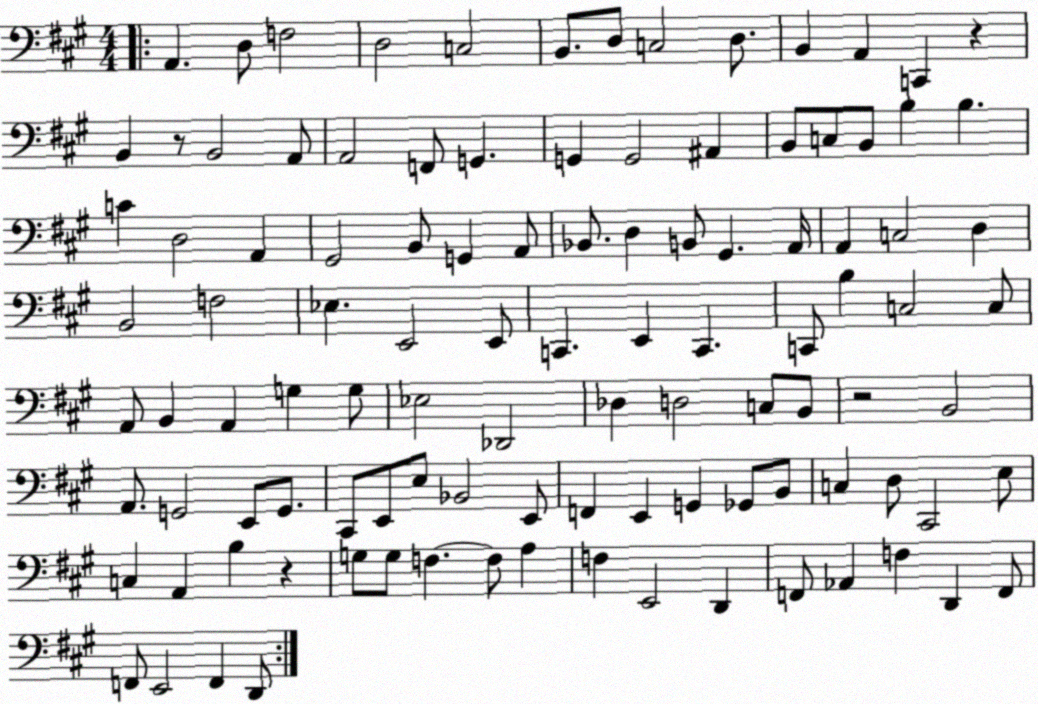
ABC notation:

X:1
T:
M:4/4
L:1/8
K:A clef=bass
|: A,,3 D, =F,4 | D,4 =C,4 | B,,3/2 D, =C,4 D,3/2 | B,,2 A,,2 =C,,2 z2 |
B,,2 z B,,4 A,, | A,,4 =F,, =G,,3 | =G,,2 =G,,4 ^A,,2 | B,, =C, B,, B,2 B,3 |
=C2 D,4 A,,2 | G,,4 B,, =G,,2 A,, | _B,,3/2 D,2 =B,, G,,3 A,,/2 | A,,2 =C,4 D,2 |
B,,4 =F,4 | _E,3 =E,,4 =E,, | =C,,3 E,,2 =C,,3 | =C,, B,2 =C,4 =C, |
A,, B,,2 A,,2 =G,2 =G, | _E,4 _D,,4 | _D,2 =D,4 =C, B,, | z4 B,,4 |
A,,3/2 =G,,4 E,, =G,,3/2 | C,, E,, E, _B,,4 E,, | =F,,2 E,,2 =G,,2 _G,, B,, | =C,2 D, ^C,,4 E, |
=C,2 A,,2 B,2 z2 | =G, =G, =F,3- =F, A,2 | =F,2 E,,4 D,,2 | =F,, _A,,2 =F,2 D,,2 =F,, |
=F,, E,,4 =F,,2 D,, :|